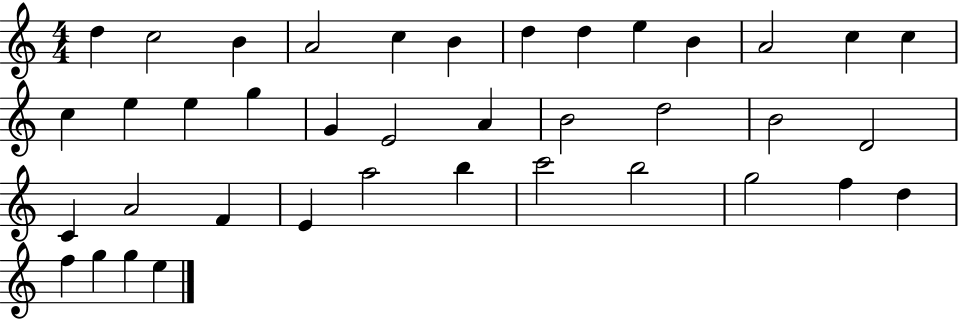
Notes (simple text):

D5/q C5/h B4/q A4/h C5/q B4/q D5/q D5/q E5/q B4/q A4/h C5/q C5/q C5/q E5/q E5/q G5/q G4/q E4/h A4/q B4/h D5/h B4/h D4/h C4/q A4/h F4/q E4/q A5/h B5/q C6/h B5/h G5/h F5/q D5/q F5/q G5/q G5/q E5/q